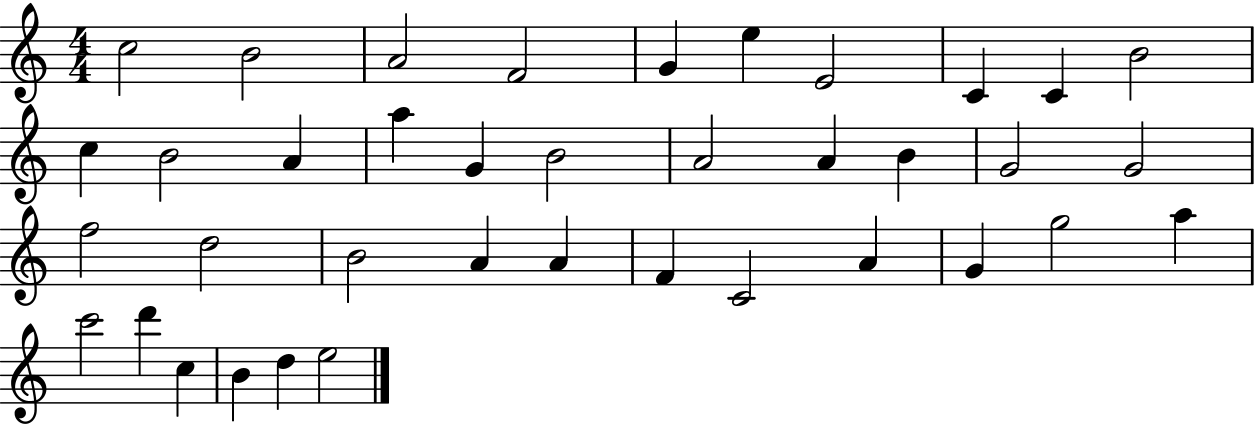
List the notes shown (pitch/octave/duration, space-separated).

C5/h B4/h A4/h F4/h G4/q E5/q E4/h C4/q C4/q B4/h C5/q B4/h A4/q A5/q G4/q B4/h A4/h A4/q B4/q G4/h G4/h F5/h D5/h B4/h A4/q A4/q F4/q C4/h A4/q G4/q G5/h A5/q C6/h D6/q C5/q B4/q D5/q E5/h